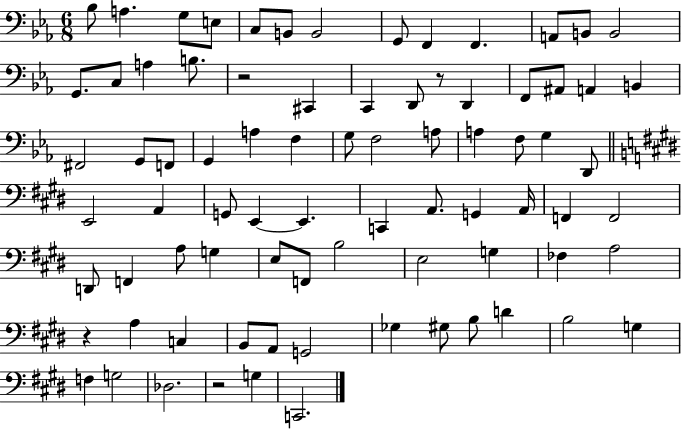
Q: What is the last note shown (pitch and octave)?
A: C2